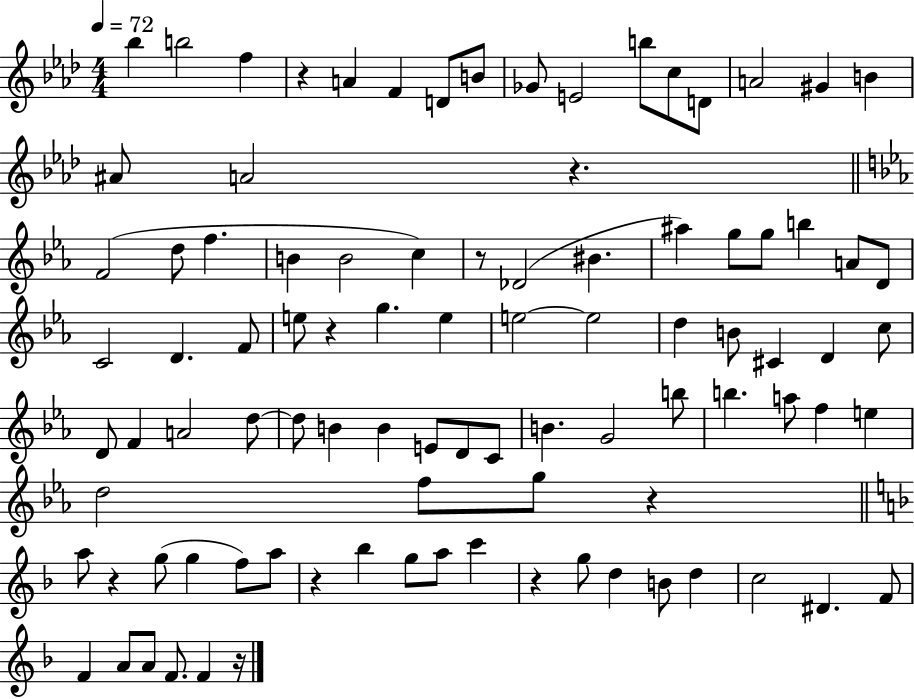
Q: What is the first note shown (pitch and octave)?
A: Bb5